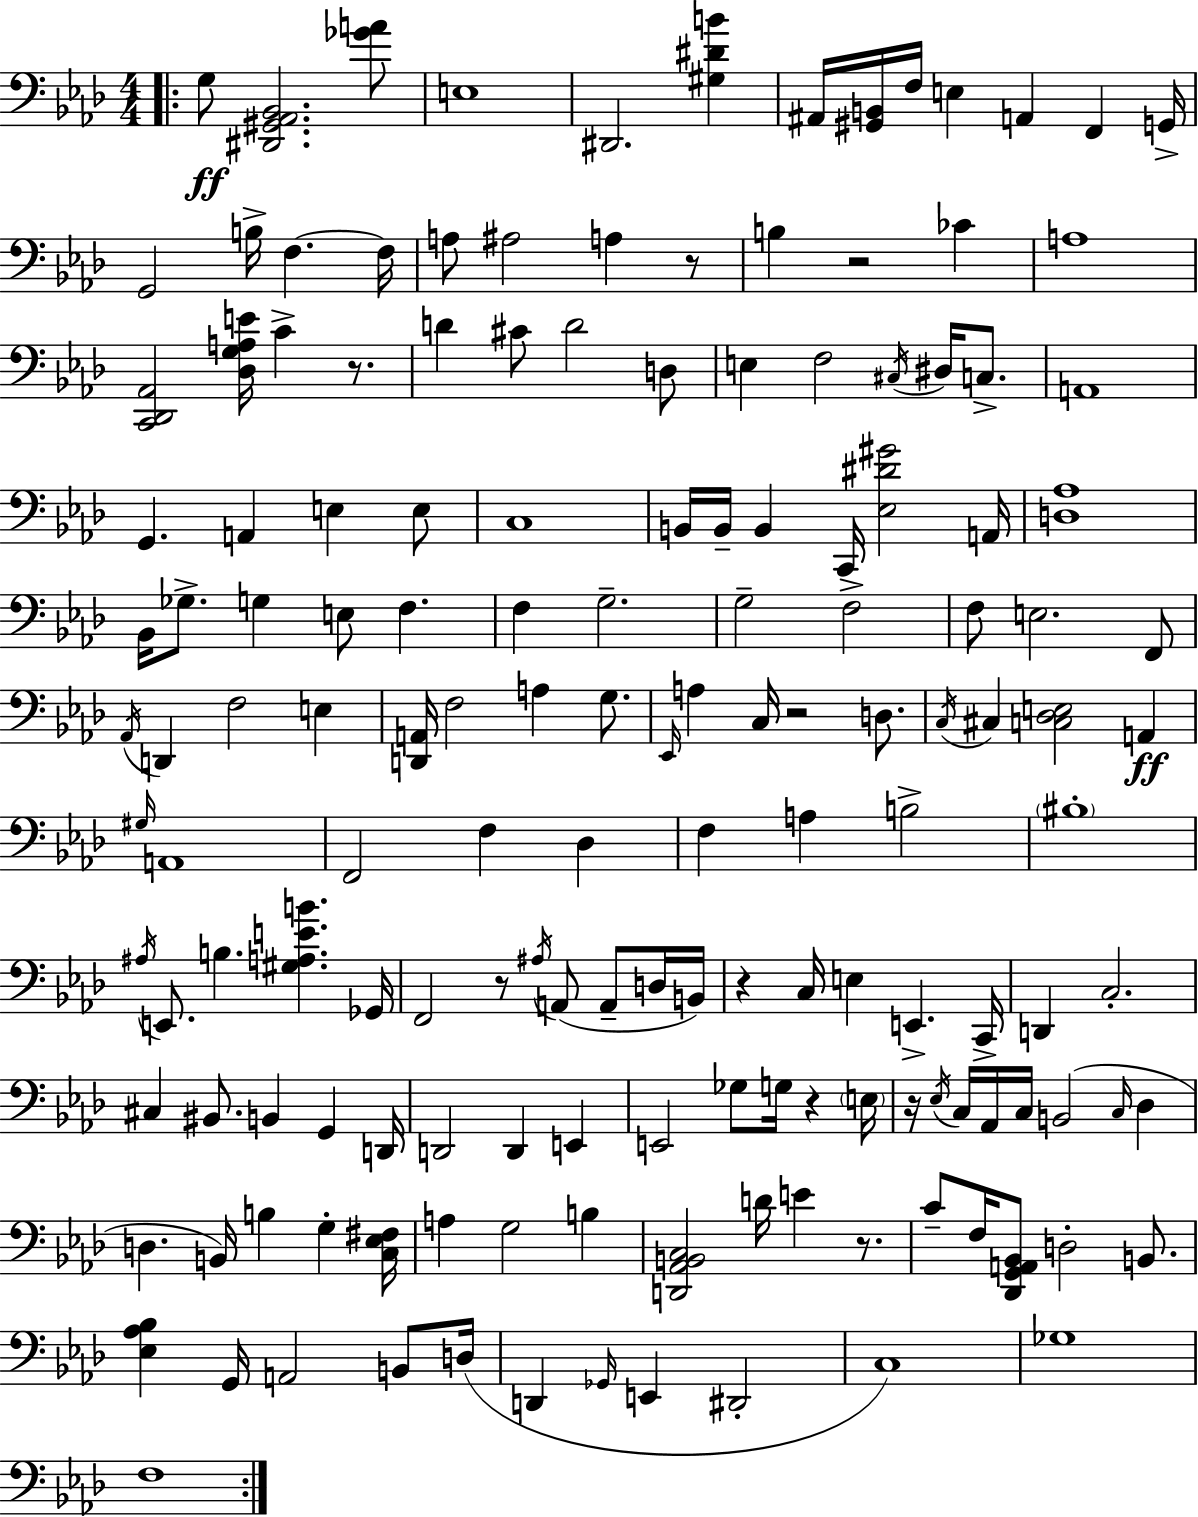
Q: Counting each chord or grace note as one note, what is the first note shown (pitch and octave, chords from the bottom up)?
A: G3